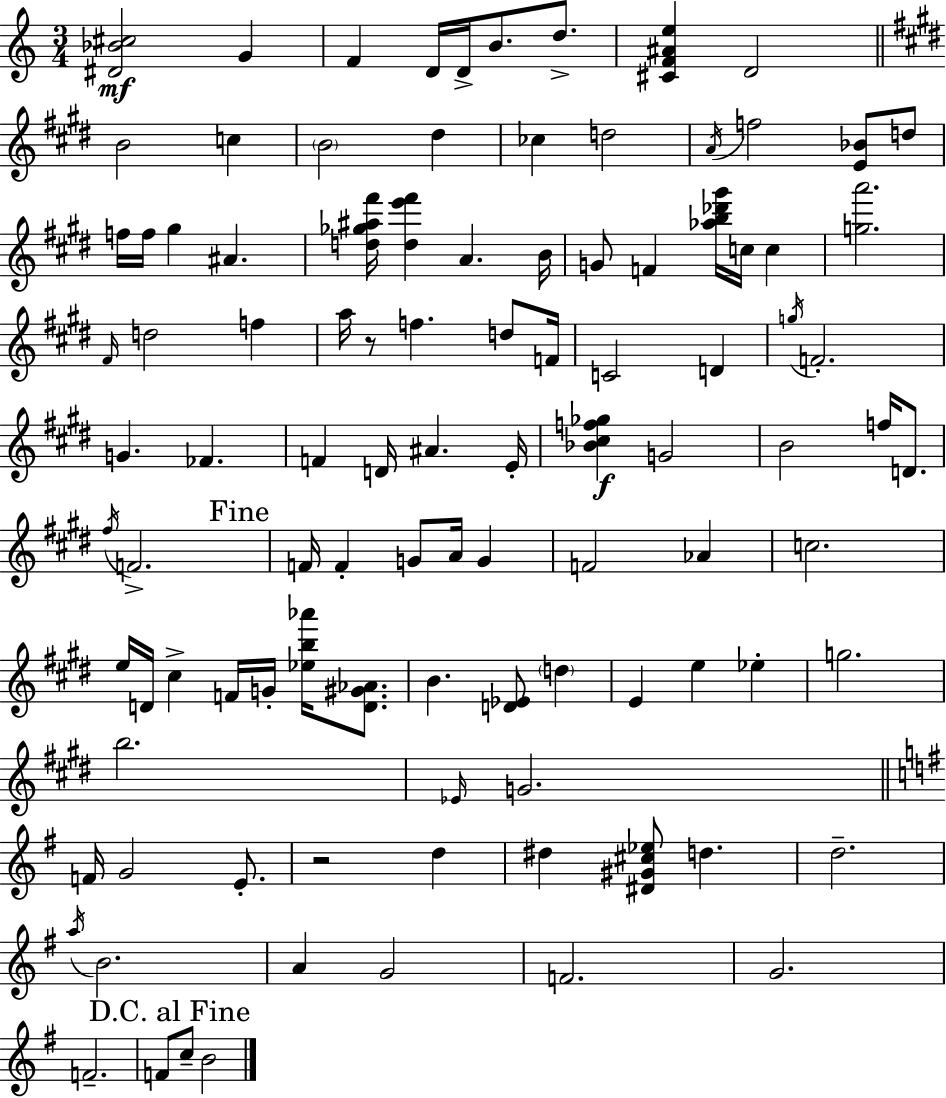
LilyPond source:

{
  \clef treble
  \numericTimeSignature
  \time 3/4
  \key a \minor
  <dis' bes' cis''>2\mf g'4 | f'4 d'16 d'16-> b'8. d''8.-> | <cis' f' ais' e''>4 d'2 | \bar "||" \break \key e \major b'2 c''4 | \parenthesize b'2 dis''4 | ces''4 d''2 | \acciaccatura { a'16 } f''2 <e' bes'>8 d''8 | \break f''16 f''16 gis''4 ais'4. | <d'' ges'' ais'' fis'''>16 <d'' e''' fis'''>4 a'4. b'16 | g'8 f'4 <aes'' b'' des''' gis'''>16 c''16 c''4 | <g'' a'''>2. | \break \grace { fis'16 } d''2 f''4 | a''16 r8 f''4. d''8 f'16 | c'2 d'4 | \acciaccatura { g''16 } f'2.-. | \break g'4. fes'4. | f'4 d'16 ais'4. e'16-. | <bes' cis'' f'' ges''>4\f g'2 | b'2 f''16 d'8. | \break \acciaccatura { fis''16 } f'2.-> | \once \override Score.RehearsalMark.break-visibility = #begin-of-line-invisible \once \override Score.RehearsalMark.self-alignment-X = #RIGHT \mark "Fine" f'16 f'4-. g'8 a'16 g'4 | f'2 aes'4 | c''2. | \break e''16 d'16 cis''4-> f'16 g'16-. <ees'' b'' aes'''>16 <d' gis' aes'>8. | b'4. <d' ees'>8 \parenthesize d''4 | e'4 e''4 ees''4-. | g''2. | \break b''2. | \grace { ees'16 } g'2. | \bar "||" \break \key g \major f'16 g'2 e'8.-. | r2 d''4 | dis''4 <dis' gis' cis'' ees''>8 d''4. | d''2.-- | \break \acciaccatura { a''16 } b'2. | a'4 g'2 | f'2. | g'2. | \break f'2.-- | f'8 c''8-- b'2 | \once \override Score.RehearsalMark.break-visibility = #begin-of-line-invisible \once \override Score.RehearsalMark.self-alignment-X = #RIGHT \mark "D.C. al Fine" \bar "|."
}